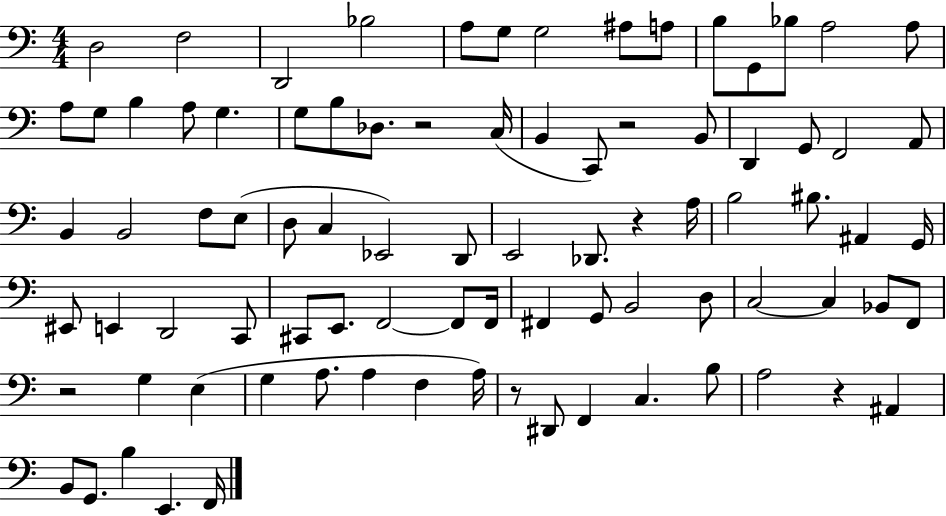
{
  \clef bass
  \numericTimeSignature
  \time 4/4
  \key c \major
  d2 f2 | d,2 bes2 | a8 g8 g2 ais8 a8 | b8 g,8 bes8 a2 a8 | \break a8 g8 b4 a8 g4. | g8 b8 des8. r2 c16( | b,4 c,8) r2 b,8 | d,4 g,8 f,2 a,8 | \break b,4 b,2 f8 e8( | d8 c4 ees,2) d,8 | e,2 des,8. r4 a16 | b2 bis8. ais,4 g,16 | \break eis,8 e,4 d,2 c,8 | cis,8 e,8. f,2~ f,8 f,16 | fis,4 g,8 b,2 d8 | c2~ c4 bes,8 f,8 | \break r2 g4 e4( | g4 a8. a4 f4 a16) | r8 dis,8 f,4 c4. b8 | a2 r4 ais,4 | \break b,8 g,8. b4 e,4. f,16 | \bar "|."
}